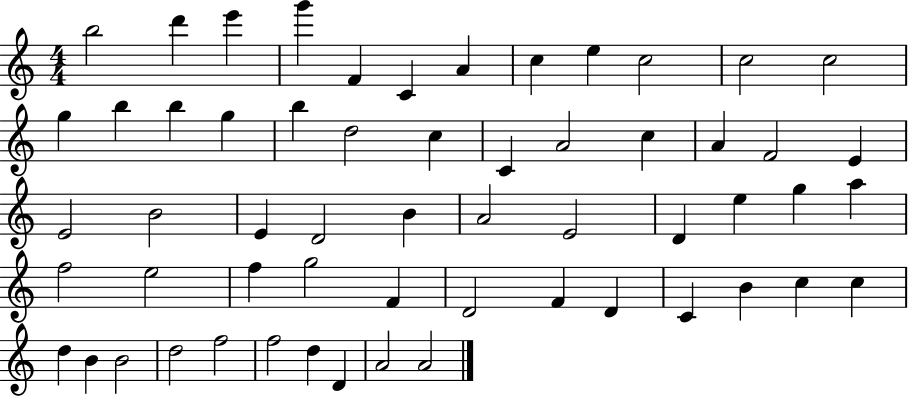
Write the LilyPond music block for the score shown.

{
  \clef treble
  \numericTimeSignature
  \time 4/4
  \key c \major
  b''2 d'''4 e'''4 | g'''4 f'4 c'4 a'4 | c''4 e''4 c''2 | c''2 c''2 | \break g''4 b''4 b''4 g''4 | b''4 d''2 c''4 | c'4 a'2 c''4 | a'4 f'2 e'4 | \break e'2 b'2 | e'4 d'2 b'4 | a'2 e'2 | d'4 e''4 g''4 a''4 | \break f''2 e''2 | f''4 g''2 f'4 | d'2 f'4 d'4 | c'4 b'4 c''4 c''4 | \break d''4 b'4 b'2 | d''2 f''2 | f''2 d''4 d'4 | a'2 a'2 | \break \bar "|."
}